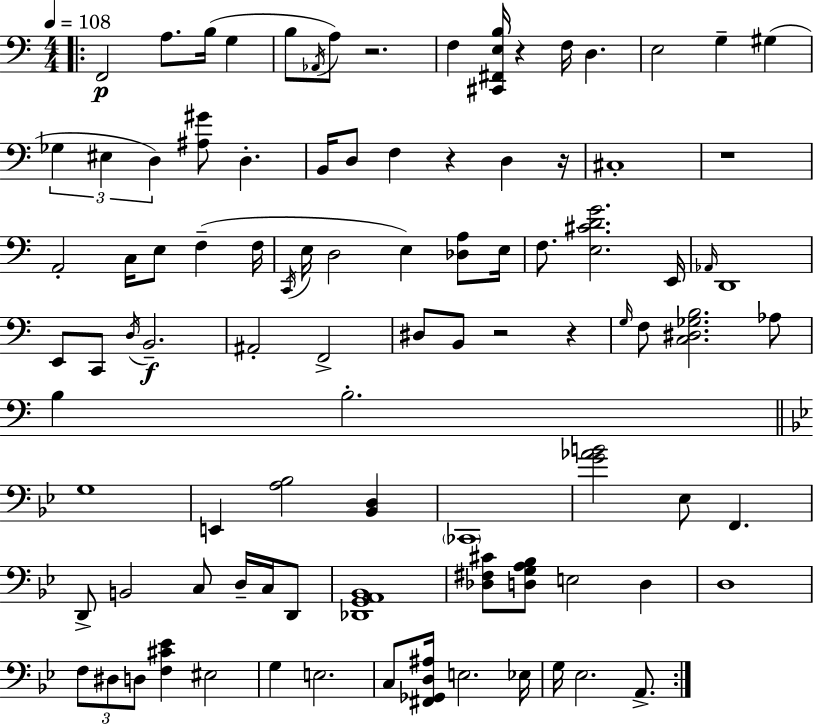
F2/h A3/e. B3/s G3/q B3/e {Ab2/s} A3/e R/h. F3/q [C#2,F#2,E3,B3]/s R/q F3/s D3/q. E3/h G3/q G#3/q 3(Gb3/q E#3/q D3/q) [A#3,G#4]/e D3/q. B2/s D3/e F3/q R/q D3/q R/s C#3/w R/w A2/h C3/s E3/e F3/q F3/s {C2/s} E3/s D3/h E3/q [Db3,A3]/e E3/s F3/e. [E3,C#4,D4,G4]/h. E2/s {Ab2/s} D2/w E2/e C2/e {D3/s} B2/h. A#2/h F2/h D#3/e B2/e R/h R/q {G3/s} F3/e [C3,D#3,Gb3,B3]/h. Ab3/e B3/q B3/h. G3/w E2/q [A3,Bb3]/h [Bb2,D3]/q Cb2/w [G4,Ab4,B4]/h Eb3/e F2/q. D2/e B2/h C3/e D3/s C3/s D2/e [Db2,G2,A2,Bb2]/w [Db3,F#3,C#4]/e [D3,G3,A3,Bb3]/e E3/h D3/q D3/w 3(F3/e D#3/e D3/e) [F3,C#4,Eb4]/q E#3/h G3/q E3/h. C3/e [F#2,Gb2,D3,A#3]/s E3/h. Eb3/s G3/s Eb3/h. A2/e.